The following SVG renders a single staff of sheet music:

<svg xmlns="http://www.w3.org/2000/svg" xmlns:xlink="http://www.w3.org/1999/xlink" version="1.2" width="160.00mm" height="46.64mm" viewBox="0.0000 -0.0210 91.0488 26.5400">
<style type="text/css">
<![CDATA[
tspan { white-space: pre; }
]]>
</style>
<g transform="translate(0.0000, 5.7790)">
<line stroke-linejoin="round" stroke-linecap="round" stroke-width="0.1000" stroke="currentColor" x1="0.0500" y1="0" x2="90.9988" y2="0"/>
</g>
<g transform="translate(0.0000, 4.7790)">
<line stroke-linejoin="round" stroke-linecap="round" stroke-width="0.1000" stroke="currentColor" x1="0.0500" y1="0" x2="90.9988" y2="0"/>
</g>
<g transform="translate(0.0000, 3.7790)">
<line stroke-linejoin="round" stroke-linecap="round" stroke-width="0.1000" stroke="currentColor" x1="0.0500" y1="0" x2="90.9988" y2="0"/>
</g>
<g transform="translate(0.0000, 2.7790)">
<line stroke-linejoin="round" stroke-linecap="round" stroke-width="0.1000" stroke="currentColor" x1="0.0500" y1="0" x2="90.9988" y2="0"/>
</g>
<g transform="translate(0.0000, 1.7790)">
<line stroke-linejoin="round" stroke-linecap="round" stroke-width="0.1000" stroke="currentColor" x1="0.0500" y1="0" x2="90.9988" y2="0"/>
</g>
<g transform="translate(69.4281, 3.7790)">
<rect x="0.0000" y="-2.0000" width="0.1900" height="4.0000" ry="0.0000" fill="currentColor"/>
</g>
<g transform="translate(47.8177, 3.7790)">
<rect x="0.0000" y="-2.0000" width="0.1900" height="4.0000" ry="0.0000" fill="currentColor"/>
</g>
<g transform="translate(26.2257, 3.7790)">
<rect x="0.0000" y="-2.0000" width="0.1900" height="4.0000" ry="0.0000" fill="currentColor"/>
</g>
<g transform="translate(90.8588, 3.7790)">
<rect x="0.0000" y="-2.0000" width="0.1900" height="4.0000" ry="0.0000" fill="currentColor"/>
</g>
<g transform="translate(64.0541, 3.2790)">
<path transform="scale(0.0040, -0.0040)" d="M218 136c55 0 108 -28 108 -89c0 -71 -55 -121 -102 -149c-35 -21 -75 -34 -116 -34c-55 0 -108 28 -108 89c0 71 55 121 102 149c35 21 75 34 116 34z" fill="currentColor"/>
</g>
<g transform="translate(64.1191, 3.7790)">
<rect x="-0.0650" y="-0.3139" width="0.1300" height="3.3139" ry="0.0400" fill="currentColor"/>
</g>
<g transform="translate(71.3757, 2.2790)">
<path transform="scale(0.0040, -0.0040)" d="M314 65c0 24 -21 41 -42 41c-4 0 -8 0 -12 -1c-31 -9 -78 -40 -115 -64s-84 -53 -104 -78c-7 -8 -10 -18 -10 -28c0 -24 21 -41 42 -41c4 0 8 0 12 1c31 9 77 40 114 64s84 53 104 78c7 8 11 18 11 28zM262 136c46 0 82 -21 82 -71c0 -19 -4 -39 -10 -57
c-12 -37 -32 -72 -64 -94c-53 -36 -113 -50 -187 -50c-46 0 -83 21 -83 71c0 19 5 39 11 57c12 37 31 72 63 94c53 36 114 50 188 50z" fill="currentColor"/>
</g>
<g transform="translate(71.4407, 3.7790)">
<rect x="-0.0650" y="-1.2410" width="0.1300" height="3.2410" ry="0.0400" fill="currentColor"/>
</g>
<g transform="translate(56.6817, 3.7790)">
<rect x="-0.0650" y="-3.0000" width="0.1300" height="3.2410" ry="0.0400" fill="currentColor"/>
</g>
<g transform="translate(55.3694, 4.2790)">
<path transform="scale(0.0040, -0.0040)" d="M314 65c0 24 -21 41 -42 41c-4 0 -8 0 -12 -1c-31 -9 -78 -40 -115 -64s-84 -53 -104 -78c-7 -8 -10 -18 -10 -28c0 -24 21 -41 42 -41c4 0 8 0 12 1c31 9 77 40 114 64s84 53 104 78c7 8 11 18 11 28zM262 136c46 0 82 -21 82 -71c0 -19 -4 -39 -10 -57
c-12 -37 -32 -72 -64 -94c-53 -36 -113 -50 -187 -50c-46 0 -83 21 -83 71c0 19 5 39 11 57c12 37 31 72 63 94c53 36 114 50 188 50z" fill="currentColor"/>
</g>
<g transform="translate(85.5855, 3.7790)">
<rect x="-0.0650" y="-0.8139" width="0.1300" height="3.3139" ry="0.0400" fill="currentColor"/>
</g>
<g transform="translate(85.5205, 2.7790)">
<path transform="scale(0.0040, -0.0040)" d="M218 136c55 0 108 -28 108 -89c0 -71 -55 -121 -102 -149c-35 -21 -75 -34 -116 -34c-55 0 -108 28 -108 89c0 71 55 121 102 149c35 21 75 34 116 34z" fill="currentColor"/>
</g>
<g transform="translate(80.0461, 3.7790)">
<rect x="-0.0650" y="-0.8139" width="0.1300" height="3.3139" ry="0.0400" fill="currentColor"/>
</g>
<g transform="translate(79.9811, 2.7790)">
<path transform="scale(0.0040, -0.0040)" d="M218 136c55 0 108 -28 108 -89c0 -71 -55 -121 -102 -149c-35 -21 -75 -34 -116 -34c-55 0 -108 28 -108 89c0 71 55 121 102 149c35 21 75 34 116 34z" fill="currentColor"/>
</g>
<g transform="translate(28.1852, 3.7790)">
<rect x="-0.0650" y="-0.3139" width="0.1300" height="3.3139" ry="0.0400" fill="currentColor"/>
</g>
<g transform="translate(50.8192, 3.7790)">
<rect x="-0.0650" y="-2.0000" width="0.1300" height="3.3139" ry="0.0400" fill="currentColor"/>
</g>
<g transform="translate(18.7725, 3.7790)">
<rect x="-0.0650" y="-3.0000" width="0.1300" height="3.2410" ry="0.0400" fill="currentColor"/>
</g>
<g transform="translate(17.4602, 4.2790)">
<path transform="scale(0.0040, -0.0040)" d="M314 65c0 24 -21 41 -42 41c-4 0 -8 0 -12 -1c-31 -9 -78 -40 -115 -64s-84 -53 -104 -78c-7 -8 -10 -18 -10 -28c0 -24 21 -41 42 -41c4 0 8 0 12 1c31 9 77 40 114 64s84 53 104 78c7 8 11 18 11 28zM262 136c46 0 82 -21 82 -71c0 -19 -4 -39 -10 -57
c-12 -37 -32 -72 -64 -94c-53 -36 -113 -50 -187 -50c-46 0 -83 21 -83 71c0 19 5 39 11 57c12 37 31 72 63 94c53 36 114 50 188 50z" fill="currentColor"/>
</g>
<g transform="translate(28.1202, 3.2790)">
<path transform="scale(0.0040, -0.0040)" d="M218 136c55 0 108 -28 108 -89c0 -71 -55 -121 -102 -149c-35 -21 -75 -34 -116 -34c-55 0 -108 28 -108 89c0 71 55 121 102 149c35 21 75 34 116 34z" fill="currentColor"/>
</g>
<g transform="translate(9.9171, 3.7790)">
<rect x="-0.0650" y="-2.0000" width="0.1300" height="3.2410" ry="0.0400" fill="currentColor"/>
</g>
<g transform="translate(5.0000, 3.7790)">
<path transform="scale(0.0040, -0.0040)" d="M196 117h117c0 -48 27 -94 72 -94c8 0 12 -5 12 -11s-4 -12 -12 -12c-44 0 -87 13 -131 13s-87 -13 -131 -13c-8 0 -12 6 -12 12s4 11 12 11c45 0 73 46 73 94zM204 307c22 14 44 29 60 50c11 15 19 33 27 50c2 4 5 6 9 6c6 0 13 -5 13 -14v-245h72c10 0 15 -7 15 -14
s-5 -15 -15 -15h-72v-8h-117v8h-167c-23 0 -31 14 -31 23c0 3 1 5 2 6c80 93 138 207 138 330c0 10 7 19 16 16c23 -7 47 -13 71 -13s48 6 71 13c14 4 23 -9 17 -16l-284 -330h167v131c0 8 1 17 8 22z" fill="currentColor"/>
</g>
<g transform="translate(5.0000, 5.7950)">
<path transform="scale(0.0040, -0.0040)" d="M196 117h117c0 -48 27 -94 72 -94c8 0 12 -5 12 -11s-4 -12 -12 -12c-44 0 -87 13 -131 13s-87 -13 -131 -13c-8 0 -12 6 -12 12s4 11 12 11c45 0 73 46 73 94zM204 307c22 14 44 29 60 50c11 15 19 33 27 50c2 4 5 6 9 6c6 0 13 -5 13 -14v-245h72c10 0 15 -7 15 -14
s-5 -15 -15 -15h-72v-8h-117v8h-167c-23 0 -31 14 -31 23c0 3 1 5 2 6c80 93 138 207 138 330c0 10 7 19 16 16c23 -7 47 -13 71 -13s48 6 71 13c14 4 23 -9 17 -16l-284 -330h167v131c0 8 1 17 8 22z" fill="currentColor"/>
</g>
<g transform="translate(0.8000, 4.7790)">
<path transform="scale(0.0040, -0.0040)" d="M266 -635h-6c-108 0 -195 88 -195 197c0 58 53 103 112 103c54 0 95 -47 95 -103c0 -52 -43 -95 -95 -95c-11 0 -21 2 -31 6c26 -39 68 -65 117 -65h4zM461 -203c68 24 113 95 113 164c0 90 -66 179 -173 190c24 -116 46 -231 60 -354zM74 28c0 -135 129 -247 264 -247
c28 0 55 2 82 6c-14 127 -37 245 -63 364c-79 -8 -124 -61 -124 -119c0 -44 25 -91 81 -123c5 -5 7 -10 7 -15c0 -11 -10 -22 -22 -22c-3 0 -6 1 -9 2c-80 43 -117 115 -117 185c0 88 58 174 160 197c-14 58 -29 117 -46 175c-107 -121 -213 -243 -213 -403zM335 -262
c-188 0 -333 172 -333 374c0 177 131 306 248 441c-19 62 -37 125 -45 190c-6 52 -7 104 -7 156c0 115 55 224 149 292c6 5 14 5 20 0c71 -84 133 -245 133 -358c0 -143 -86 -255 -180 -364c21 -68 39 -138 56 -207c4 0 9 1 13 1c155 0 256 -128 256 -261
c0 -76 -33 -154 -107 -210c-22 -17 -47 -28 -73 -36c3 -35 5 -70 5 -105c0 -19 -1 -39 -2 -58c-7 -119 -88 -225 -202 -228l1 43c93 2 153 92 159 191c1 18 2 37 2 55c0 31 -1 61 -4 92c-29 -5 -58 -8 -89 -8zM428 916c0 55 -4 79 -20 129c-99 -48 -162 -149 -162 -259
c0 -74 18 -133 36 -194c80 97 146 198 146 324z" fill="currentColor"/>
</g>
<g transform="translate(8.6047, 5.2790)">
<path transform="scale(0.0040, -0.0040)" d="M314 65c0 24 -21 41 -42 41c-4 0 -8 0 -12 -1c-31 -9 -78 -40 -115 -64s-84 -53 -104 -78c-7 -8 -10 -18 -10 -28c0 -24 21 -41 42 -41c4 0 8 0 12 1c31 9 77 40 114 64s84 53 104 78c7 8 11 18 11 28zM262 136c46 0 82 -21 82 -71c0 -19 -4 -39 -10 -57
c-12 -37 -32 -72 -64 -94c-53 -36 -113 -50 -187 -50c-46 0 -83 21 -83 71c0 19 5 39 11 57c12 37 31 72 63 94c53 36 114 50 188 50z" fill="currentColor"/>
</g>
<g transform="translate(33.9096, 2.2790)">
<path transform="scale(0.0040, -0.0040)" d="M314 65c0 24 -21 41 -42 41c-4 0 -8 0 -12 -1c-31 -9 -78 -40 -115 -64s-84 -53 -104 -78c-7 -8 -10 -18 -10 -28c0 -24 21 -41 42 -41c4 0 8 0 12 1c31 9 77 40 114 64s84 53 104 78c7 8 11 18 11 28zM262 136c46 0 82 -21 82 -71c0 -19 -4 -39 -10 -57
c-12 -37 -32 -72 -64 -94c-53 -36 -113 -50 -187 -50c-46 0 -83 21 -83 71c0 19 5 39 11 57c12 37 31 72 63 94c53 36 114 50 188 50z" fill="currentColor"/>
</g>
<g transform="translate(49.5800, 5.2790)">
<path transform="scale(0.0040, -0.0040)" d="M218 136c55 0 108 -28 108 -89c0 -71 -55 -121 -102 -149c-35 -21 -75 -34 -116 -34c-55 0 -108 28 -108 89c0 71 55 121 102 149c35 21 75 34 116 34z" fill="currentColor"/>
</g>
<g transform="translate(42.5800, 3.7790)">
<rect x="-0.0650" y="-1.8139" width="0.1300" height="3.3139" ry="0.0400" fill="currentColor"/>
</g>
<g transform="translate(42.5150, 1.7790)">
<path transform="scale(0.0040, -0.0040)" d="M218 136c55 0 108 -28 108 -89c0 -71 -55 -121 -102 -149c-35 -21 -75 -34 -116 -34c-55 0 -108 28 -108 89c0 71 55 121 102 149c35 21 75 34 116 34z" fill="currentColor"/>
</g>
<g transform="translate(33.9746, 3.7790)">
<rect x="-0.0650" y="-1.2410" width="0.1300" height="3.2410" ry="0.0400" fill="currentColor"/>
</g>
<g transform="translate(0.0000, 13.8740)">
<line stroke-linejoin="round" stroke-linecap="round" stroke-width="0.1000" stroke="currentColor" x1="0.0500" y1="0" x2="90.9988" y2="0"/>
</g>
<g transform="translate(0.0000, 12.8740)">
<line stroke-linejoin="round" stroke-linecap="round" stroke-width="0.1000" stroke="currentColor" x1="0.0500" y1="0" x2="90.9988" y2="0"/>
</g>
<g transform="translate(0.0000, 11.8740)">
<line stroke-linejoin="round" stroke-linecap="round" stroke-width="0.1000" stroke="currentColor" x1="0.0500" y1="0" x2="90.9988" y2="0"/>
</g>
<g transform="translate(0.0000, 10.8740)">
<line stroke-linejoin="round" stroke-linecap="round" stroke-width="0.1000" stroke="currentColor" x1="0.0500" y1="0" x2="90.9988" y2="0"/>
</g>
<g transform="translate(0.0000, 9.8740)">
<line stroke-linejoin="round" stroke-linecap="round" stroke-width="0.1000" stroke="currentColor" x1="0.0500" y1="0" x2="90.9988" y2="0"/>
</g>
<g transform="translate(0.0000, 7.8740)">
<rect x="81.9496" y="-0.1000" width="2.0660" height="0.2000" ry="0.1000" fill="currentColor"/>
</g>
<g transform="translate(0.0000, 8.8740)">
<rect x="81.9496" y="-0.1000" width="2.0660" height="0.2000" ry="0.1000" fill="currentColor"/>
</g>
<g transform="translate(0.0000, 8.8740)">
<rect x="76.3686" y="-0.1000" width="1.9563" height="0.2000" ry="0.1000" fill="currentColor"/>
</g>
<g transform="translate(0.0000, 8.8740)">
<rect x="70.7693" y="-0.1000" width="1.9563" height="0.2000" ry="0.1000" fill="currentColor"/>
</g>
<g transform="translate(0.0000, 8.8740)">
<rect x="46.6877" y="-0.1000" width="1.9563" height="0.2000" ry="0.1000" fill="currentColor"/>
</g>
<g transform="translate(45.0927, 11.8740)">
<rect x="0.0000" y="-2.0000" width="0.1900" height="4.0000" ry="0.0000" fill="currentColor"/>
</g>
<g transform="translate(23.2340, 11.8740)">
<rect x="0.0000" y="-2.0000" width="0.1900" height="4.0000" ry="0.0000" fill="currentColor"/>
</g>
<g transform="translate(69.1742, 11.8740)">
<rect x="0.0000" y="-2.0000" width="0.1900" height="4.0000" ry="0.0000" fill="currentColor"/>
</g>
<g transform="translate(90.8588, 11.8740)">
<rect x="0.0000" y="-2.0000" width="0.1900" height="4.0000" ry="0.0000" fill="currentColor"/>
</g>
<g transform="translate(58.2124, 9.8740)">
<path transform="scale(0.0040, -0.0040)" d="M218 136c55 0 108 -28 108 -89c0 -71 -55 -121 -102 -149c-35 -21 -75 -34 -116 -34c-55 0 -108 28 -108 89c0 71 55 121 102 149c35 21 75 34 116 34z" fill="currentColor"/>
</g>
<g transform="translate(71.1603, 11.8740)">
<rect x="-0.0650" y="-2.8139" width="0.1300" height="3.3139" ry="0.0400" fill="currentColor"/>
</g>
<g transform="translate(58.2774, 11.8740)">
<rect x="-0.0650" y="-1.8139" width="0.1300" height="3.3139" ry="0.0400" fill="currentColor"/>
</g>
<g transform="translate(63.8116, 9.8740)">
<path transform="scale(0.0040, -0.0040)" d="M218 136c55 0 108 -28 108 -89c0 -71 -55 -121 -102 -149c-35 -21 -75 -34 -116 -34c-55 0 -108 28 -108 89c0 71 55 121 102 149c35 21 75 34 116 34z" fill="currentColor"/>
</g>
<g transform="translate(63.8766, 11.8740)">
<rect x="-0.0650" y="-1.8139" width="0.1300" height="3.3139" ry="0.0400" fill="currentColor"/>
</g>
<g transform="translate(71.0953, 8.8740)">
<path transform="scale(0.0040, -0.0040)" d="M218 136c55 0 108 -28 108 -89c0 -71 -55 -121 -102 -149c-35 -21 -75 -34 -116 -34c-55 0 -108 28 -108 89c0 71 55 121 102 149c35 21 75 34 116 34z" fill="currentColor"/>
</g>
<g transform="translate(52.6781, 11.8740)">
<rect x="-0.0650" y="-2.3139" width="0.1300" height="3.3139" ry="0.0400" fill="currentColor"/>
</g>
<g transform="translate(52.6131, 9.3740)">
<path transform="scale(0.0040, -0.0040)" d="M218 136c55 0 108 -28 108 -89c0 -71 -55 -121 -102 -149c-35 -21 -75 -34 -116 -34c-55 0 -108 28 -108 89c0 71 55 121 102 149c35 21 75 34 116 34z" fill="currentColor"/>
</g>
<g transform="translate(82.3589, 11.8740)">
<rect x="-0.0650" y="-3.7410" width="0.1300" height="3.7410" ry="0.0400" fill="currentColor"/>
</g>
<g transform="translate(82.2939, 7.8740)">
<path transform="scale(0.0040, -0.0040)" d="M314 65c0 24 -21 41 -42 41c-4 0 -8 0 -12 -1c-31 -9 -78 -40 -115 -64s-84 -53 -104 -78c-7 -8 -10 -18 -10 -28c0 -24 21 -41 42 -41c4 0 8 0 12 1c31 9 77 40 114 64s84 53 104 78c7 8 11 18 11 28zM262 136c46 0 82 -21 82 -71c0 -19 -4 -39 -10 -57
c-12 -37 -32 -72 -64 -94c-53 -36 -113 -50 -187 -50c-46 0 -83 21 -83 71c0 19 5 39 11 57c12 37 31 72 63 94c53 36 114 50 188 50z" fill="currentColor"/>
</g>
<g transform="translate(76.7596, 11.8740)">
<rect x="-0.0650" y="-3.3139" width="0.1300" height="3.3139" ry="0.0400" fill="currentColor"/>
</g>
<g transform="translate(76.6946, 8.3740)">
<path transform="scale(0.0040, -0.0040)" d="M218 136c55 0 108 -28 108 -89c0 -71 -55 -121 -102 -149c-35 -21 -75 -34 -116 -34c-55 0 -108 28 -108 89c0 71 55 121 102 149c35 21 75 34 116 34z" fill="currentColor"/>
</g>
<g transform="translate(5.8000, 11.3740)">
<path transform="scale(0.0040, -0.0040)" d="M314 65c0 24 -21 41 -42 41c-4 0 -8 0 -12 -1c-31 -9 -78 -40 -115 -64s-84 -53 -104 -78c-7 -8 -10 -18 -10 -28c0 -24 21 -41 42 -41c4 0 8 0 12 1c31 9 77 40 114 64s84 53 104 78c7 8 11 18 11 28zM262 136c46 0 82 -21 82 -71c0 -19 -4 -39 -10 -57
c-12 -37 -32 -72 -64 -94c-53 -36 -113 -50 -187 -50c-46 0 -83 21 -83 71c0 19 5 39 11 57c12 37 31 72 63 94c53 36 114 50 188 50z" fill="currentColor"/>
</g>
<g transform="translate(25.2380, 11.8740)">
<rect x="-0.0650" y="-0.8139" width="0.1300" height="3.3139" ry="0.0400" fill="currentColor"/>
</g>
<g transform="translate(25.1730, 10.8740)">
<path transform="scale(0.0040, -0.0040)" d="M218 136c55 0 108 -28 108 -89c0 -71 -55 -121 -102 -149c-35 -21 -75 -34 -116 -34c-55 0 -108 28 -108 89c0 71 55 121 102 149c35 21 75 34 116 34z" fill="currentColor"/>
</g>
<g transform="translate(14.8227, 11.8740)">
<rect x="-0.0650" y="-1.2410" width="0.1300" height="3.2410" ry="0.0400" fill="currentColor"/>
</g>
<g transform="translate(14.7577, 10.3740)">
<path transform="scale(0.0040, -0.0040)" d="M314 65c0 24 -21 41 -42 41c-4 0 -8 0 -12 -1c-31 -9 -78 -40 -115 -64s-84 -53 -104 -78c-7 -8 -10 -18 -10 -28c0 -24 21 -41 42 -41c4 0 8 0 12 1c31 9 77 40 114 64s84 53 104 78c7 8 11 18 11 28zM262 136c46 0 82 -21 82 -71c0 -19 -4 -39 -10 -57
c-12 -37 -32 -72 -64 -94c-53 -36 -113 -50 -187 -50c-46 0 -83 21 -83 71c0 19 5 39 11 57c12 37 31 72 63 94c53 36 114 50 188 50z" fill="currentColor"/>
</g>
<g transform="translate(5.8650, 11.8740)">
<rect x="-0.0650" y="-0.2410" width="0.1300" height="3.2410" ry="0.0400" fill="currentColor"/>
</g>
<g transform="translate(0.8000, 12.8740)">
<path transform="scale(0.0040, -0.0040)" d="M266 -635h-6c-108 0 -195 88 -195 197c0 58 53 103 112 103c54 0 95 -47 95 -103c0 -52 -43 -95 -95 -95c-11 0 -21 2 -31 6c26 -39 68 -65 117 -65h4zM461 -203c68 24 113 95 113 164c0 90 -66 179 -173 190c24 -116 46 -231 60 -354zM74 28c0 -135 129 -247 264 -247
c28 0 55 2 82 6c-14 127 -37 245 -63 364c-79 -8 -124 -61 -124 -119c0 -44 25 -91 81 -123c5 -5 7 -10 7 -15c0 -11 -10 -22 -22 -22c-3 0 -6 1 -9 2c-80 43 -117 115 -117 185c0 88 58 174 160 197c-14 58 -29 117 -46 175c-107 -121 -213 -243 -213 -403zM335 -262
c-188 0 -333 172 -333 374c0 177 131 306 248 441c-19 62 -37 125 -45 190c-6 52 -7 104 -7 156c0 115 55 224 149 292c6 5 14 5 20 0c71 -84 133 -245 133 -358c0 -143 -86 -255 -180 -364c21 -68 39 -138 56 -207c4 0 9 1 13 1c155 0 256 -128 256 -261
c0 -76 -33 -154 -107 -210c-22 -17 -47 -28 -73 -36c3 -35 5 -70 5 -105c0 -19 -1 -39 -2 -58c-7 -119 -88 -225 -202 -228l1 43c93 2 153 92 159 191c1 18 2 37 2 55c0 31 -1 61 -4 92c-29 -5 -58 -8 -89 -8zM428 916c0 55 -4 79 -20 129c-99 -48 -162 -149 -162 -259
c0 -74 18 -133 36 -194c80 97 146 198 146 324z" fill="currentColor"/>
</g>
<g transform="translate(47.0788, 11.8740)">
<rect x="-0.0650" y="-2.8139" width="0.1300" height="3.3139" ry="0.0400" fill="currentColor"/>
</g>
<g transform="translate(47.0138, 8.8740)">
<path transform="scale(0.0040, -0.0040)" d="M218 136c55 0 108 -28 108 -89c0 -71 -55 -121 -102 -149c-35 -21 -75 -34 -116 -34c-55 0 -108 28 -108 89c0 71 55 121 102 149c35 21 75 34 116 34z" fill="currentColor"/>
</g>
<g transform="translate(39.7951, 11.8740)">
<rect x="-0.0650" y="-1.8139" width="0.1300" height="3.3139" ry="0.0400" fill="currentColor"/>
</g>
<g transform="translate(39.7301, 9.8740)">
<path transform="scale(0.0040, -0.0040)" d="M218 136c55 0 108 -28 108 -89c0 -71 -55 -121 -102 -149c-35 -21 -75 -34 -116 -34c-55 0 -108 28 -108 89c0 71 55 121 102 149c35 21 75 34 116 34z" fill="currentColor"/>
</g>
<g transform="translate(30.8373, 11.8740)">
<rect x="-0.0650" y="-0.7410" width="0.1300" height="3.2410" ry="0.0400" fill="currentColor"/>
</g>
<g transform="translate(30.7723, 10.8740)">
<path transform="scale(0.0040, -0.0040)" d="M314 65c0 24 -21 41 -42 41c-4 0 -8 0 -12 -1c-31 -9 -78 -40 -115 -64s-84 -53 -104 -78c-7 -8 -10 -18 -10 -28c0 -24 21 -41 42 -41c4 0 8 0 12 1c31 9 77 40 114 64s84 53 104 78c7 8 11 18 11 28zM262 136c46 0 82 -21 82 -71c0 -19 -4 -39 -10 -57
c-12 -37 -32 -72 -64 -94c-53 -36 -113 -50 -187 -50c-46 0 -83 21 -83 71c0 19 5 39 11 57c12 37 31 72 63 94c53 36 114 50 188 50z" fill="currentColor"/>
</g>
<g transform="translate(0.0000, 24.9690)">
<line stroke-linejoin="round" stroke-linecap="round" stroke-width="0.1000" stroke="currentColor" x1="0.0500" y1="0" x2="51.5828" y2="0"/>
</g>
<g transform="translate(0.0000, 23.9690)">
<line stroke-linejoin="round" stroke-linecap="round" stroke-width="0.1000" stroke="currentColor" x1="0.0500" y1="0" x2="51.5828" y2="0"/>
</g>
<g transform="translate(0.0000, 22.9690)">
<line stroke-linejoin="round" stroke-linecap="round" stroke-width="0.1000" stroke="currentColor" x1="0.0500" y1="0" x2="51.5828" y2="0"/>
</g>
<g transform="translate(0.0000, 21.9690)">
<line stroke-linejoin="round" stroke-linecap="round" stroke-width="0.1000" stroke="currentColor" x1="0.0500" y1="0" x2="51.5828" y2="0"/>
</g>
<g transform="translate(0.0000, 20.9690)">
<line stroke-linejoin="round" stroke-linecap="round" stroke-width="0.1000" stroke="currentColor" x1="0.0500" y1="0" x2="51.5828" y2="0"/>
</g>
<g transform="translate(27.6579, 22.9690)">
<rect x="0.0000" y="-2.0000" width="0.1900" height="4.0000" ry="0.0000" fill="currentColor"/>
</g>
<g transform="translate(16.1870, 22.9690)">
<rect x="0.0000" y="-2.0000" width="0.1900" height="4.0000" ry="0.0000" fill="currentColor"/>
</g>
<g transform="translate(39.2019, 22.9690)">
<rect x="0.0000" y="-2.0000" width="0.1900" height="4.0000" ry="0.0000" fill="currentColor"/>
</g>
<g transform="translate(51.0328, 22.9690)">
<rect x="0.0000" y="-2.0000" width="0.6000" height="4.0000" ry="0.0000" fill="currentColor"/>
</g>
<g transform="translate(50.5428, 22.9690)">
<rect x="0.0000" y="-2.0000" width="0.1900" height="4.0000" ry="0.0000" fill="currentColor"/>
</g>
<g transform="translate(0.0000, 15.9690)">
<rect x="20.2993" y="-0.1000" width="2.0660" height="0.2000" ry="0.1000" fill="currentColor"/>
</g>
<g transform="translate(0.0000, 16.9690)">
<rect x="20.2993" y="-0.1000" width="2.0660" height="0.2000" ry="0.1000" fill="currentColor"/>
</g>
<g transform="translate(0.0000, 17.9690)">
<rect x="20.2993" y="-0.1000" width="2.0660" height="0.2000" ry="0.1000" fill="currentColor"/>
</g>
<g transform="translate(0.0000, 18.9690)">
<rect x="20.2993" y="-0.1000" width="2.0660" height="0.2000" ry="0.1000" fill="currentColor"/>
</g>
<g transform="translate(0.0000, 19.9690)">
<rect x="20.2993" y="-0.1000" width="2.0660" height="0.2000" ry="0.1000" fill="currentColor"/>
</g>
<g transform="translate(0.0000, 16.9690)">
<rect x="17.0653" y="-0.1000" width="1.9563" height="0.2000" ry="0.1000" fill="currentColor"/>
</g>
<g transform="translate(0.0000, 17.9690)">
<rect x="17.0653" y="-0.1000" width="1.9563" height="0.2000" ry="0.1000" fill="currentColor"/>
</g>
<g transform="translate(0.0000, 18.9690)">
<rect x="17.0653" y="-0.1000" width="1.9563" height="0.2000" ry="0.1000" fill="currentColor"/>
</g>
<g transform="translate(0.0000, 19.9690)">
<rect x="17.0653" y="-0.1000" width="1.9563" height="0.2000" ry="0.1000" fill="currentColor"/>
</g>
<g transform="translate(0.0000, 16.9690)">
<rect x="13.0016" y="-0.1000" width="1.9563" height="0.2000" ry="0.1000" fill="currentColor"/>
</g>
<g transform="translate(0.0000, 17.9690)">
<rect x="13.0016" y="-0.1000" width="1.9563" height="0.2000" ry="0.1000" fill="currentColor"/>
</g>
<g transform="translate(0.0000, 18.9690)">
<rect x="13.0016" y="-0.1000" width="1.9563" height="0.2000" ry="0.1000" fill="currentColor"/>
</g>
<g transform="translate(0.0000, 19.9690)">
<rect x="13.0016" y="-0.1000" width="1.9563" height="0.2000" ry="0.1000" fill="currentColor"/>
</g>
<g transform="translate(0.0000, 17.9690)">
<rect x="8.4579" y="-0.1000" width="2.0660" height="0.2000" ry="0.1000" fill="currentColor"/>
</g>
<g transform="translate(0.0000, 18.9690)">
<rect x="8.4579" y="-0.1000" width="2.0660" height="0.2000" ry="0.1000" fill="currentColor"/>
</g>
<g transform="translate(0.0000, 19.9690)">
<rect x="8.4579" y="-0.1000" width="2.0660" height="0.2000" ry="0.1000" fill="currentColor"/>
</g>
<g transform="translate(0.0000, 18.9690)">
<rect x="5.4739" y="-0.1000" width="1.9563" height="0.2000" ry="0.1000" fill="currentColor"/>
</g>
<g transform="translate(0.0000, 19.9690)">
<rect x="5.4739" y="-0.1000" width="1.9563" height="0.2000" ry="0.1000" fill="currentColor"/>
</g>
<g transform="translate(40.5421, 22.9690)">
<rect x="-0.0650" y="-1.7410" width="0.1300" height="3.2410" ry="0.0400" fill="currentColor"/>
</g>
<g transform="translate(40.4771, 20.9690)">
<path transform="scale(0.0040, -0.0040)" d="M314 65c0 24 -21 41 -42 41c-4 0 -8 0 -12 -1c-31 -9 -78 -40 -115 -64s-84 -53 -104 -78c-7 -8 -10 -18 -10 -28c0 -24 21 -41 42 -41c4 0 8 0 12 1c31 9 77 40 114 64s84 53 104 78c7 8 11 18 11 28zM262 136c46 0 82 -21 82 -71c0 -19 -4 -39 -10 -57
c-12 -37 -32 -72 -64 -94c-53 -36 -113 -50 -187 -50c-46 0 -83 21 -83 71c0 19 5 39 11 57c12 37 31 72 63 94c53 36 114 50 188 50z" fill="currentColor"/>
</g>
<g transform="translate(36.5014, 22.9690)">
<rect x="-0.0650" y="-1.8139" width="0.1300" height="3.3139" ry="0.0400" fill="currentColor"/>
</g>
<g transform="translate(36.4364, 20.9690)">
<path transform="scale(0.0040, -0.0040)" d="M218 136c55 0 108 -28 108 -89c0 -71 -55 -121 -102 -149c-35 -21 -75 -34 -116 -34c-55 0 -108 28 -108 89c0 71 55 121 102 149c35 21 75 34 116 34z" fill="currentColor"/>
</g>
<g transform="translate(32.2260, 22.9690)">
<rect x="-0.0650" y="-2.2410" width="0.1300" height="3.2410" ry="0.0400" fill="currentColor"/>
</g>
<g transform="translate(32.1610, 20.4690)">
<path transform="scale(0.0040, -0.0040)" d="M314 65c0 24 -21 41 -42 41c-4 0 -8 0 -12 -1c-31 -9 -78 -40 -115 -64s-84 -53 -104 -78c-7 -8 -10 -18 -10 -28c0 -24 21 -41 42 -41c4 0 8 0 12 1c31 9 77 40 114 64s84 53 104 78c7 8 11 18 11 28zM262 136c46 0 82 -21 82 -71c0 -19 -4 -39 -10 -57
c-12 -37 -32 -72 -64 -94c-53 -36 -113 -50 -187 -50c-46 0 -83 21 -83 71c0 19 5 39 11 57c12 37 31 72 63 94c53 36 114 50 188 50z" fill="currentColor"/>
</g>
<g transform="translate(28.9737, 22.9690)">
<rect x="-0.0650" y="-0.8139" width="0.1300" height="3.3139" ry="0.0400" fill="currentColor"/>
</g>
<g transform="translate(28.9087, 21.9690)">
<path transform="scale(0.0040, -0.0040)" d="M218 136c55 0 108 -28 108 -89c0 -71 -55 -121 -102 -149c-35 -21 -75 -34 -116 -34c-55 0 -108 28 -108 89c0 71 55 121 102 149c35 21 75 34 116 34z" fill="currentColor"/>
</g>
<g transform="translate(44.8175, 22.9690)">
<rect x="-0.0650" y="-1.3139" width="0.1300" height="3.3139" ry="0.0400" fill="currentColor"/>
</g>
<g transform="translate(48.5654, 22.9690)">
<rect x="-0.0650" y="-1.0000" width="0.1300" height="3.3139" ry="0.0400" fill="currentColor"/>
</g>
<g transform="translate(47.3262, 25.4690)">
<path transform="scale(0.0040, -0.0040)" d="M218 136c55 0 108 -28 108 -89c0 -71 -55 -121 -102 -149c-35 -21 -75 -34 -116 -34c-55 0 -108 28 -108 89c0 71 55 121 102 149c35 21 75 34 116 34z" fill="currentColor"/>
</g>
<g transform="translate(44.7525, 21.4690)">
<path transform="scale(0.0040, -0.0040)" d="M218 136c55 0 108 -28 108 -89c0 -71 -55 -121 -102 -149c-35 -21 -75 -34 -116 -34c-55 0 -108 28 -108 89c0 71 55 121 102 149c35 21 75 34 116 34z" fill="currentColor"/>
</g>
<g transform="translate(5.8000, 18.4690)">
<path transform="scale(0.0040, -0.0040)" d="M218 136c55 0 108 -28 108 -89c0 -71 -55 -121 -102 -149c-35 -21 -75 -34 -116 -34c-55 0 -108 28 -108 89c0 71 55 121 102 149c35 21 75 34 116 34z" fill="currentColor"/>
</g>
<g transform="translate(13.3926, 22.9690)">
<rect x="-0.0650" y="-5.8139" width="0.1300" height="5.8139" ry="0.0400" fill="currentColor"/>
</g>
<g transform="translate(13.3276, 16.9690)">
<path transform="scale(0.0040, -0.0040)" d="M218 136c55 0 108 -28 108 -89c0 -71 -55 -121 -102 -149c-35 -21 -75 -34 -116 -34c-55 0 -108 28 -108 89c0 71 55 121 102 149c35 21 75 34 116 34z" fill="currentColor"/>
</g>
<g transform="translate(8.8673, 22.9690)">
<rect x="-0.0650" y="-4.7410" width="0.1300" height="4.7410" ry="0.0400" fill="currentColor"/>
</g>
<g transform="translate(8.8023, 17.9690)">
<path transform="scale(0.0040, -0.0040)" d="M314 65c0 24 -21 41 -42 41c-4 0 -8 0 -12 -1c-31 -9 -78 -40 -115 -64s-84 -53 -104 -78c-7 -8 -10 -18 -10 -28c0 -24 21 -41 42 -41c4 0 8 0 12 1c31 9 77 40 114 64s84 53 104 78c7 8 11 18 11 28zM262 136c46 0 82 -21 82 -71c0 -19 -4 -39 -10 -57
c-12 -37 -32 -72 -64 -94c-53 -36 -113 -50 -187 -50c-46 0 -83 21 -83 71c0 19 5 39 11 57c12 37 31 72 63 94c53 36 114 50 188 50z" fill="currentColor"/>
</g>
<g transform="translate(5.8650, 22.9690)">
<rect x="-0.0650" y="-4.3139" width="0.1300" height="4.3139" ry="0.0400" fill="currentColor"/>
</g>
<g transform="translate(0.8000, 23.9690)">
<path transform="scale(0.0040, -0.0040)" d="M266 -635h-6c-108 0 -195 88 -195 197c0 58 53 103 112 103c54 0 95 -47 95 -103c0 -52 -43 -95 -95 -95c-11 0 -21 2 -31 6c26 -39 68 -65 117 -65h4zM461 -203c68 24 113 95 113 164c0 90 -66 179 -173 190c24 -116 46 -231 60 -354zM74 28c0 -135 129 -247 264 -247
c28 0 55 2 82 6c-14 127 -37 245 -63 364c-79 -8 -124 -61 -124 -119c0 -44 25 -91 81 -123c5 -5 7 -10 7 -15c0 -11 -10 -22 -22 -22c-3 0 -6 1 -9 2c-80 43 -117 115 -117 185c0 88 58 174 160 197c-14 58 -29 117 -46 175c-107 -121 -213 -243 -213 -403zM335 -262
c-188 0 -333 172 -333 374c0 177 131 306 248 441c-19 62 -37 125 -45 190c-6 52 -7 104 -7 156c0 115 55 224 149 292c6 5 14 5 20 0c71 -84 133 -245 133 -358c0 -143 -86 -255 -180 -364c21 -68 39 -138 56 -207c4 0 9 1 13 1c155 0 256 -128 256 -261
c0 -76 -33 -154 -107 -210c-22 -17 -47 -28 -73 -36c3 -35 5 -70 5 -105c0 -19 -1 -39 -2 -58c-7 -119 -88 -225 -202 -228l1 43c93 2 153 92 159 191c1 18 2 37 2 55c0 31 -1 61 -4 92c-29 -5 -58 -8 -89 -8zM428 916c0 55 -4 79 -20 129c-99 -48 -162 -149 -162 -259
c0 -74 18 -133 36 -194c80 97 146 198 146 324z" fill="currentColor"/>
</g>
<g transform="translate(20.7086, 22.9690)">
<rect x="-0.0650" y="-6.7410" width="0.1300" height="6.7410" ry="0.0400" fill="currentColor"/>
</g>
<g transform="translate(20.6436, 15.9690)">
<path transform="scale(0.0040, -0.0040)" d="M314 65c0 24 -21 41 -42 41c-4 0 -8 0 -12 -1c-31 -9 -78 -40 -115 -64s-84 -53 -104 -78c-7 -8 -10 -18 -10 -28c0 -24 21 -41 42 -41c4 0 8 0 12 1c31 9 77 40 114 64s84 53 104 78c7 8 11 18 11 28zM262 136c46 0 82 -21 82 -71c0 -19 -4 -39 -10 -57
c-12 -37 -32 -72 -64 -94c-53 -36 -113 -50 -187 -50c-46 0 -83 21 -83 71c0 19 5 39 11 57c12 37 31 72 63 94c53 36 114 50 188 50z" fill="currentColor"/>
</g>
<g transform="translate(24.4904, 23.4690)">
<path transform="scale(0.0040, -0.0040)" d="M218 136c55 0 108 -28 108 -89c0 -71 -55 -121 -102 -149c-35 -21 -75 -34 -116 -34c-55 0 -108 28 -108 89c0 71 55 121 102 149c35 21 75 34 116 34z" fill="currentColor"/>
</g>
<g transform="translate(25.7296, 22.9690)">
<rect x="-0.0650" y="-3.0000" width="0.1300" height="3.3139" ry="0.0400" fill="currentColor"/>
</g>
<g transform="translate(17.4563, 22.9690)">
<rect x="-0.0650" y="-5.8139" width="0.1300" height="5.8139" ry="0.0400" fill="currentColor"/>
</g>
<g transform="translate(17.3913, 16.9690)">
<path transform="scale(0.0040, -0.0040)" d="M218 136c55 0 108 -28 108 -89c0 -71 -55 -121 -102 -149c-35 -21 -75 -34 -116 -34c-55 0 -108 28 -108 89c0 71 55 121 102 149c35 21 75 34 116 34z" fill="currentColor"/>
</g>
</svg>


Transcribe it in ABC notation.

X:1
T:
M:4/4
L:1/8
K:C
F4 A4 | c2 e4 f2 | F2 A4 c2 | e4 d2 d2 |
c4 e4 | d2 d4 f2 | a2 g2 f2 f2 | a2 b2 c'4 |
d'2 e'4 g'2 | g'2 b'4 A2 | d2 g4 f2 | f4 e2 D2 |]